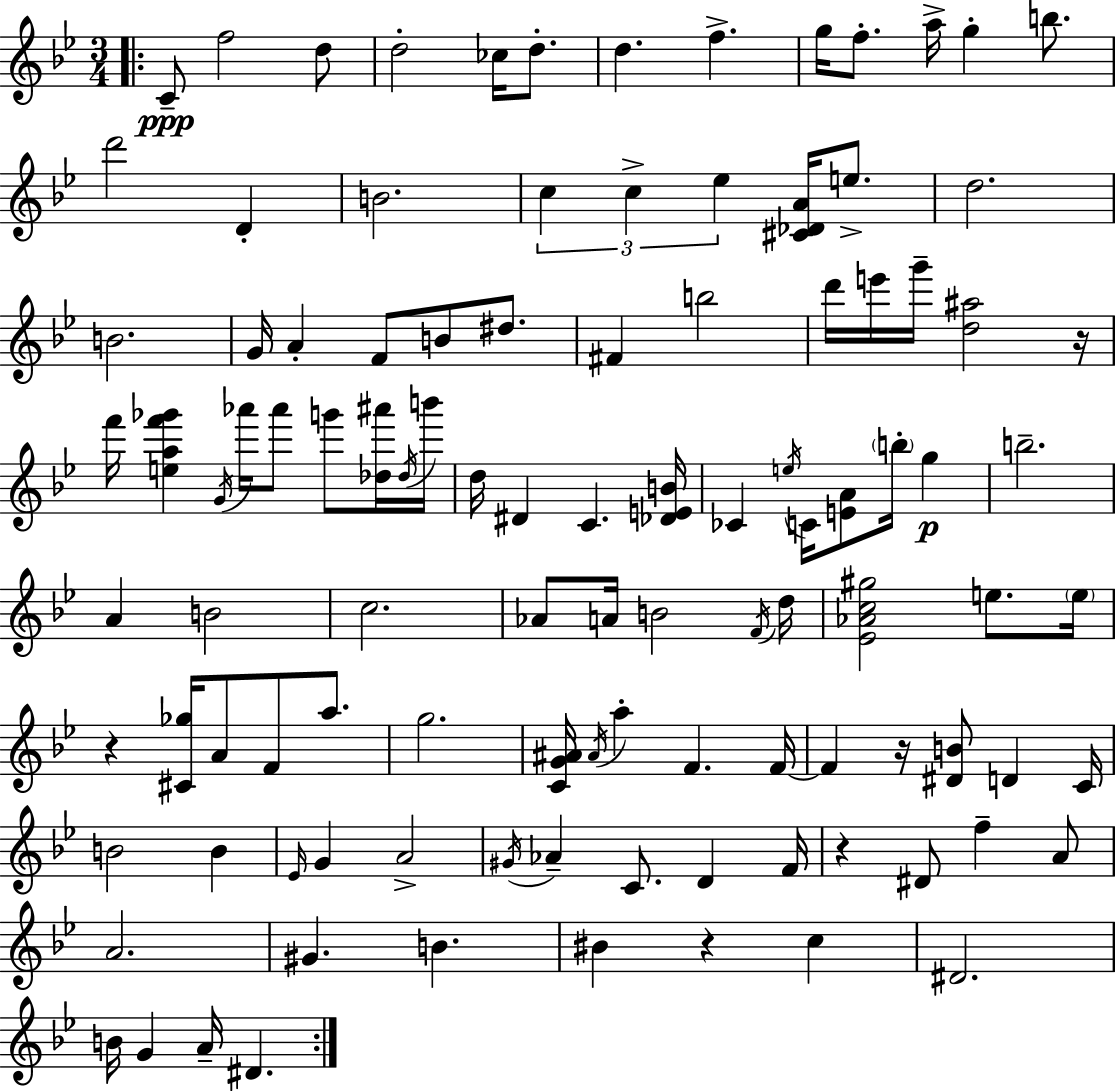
C4/e F5/h D5/e D5/h Cb5/s D5/e. D5/q. F5/q. G5/s F5/e. A5/s G5/q B5/e. D6/h D4/q B4/h. 3(C5/q C5/q Eb5/q) [C#4,Db4,A4]/s E5/e. D5/h. B4/h. G4/s A4/q F4/e B4/e D#5/e. F#4/q B5/h D6/s E6/s G6/s [D5,A#5]/h R/s F6/s [E5,A5,F6,Gb6]/q {G4/s} Ab6/s Ab6/e G6/e [Db5,A#6]/s {Db5/s} B6/s D5/s D#4/q C4/q. [Db4,E4,B4]/s Cb4/q {E5/s} C4/s [E4,A4]/e B5/s G5/q B5/h. A4/q B4/h C5/h. Ab4/e A4/s B4/h {F4/s} D5/s [Eb4,Ab4,C5,G#5]/h E5/e. E5/s R/q [C#4,Gb5]/s A4/e F4/e A5/e. G5/h. [C4,G4,A#4]/s {A#4/s} A5/q F4/q. F4/s F4/q R/s [D#4,B4]/e D4/q C4/s B4/h B4/q {Eb4/s} G4/q A4/h {G#4/s} Ab4/q C4/e. D4/q F4/s R/q D#4/e F5/q A4/e A4/h. G#4/q. B4/q. B#4/q R/q C5/q D#4/h. B4/s G4/q A4/s D#4/q.